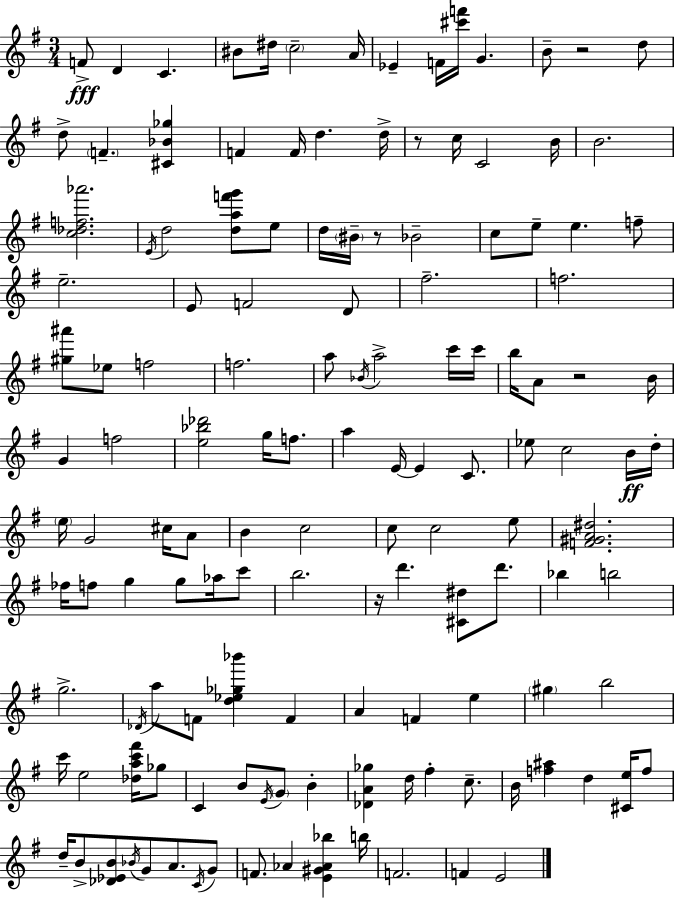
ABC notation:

X:1
T:
M:3/4
L:1/8
K:G
!fff!!accent!=F D2 C3 | ^B ^d/2 !tenuto!c4 A/2 | !tenuto!_E2 =F/2 [^c'=f']/2 G3 | !tenuto!B z4 d |
!accent!d !tenuto!=F3 [^C_B_g]2 | =F2 =F/2 d3 !accent!d/2 | z c/2 C4 B/2 | B6 |
[c_d=f_a']6 | {/E/2} d4 [da=f'g'] e | d/2 !tenuto!^B/2 z !tenuto!_B4 | c !tenuto!e e3 !tenuto!=f |
!tenuto!e6 | E =F4 D | !tenuto!f6 | =f6 |
[^g^a'] _e =f4 | =f6 | a {/_B/2} !accent!a4 c'/2 c'/2 | b/2 A z4 B/2 |
G2 =f4 | [e_b_d']4 g/2 =f3/2 | a2 E/2- E2 C3/2 | _e c4 !ff!B/2 .d/2 |
e/2 G4 ^c/2 A | B2 c4 | c c4 e | [=F^GA^d]6 |
_f/2 =f g2 g _a/2 c' | b6 | z/2 d'3 [^C^d] =d'3/2 | _b2 =b4 |
!accent!g6 | {/_D/2} a =F [=d_e_g_b']2 =F2 | A2 =F2 e2 | ^g2 b4 |
c'/2 e4 [_dac'f']/2 _g | C2 B {/E/2} G .B2 | [_DA_g]2 =d/2 .f2 !tenuto!c3/2 | B/2 [=f^a]2 d2 [^Ce]/2 =f |
!tenuto!d/2 !accent!B [_D_EB] {/_B/2} G A3/2 {/C/2} G | =F3/2 _A2 [E^G_A_b]2 =b/2 | =F6 | =F2 E4 |]